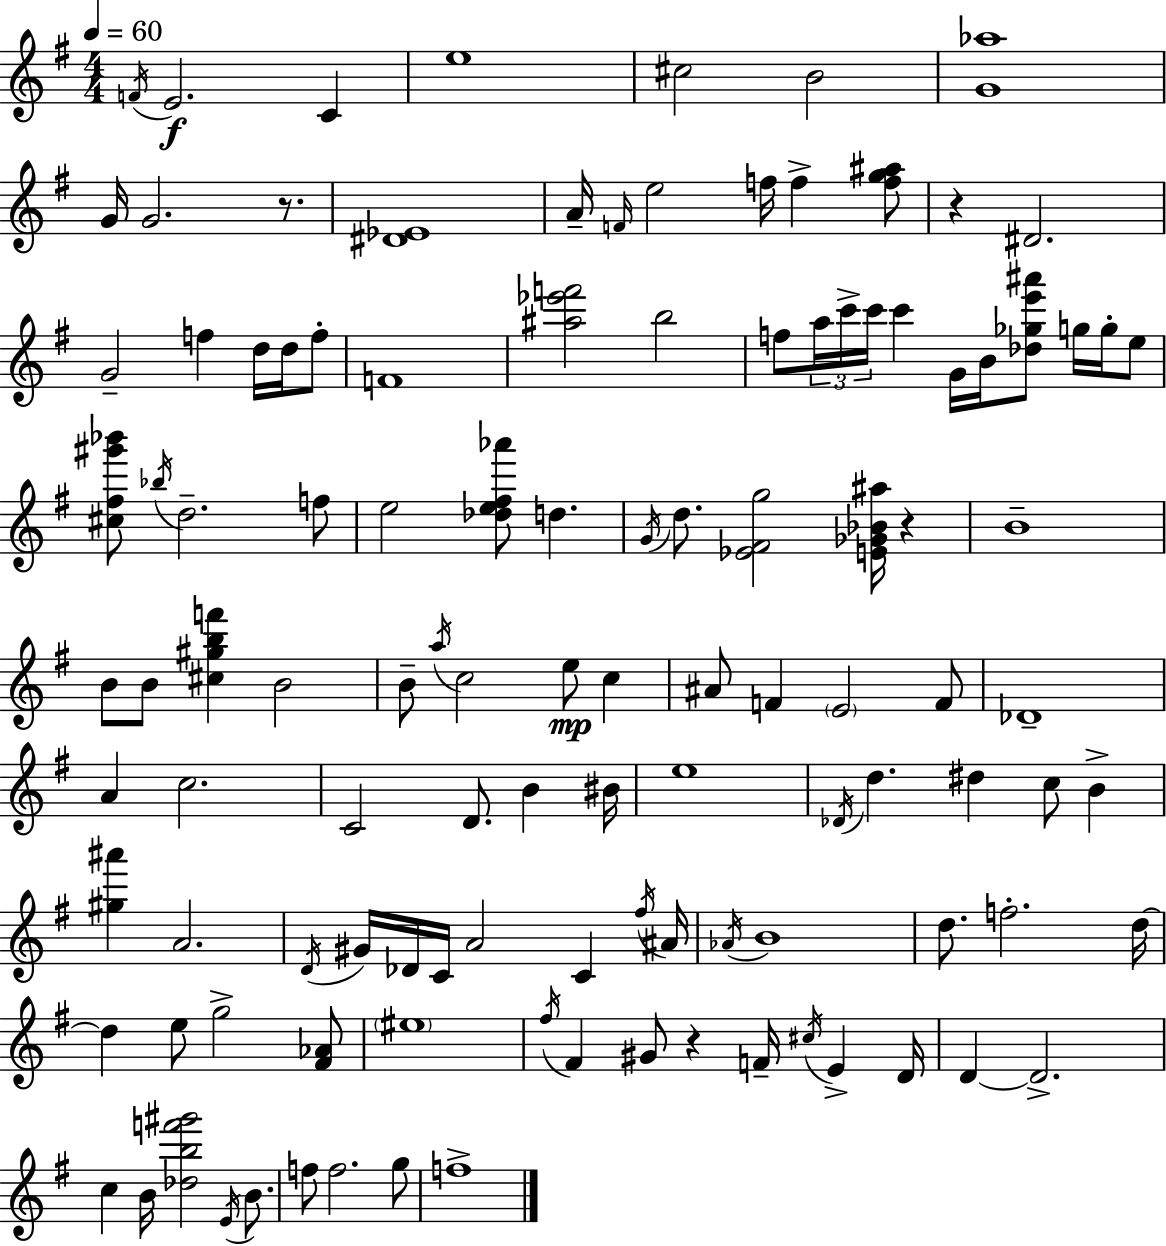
X:1
T:
M:4/4
L:1/8
Q:1/4=60
K:G
{/=F/2} !f!E6 C2 | e8 | ^c4 B4 | [G_a]8 |
G/2 G6 z3/2 | [^D_E]8 | !tenuto!A/2 {=F/2} e4 =f/2 !accent!=f2 [=fg^a] | z2 ^D6 |
!tenuto!G4 =f2 d/2 d/2 .=f | =F8 | [^a_e'=f']4 b4 | =f (3a/2 !accent!c'/2 c'/2 c'2 G/2 B/2 [_d_ge'^a'] =g/2 .=g/2 e |
[^cf^g'_b'] {/_b/2} !tenuto!d6 =f | e4 [_def_a'] =d3 | {/G/2} d3/2 [_EFg]4 [=E_G_B^a]/2 z2 | !tenuto!B8 |
B B [^c^gb=f']2 B4 | !tenuto!B {/a/2} c4 !mp!e c2 | ^A =F2 E4 =F | !tenuto!_D8 |
A2 c6 | C4 D3/2 B2 ^B/2 | e8 | {/_D/2} =d3 ^d2 c !accent!B2 |
[^g^a']2 =A6 | {/D/2} ^G/2 _D/2 C/2 A4 C2 {/f/2} ^A/2 | {/_A/2} B8 | d3/2 .=f6 d/2- |
d2 e !accent!g4 [F_A] | ^e8 | {/f/2} F2 ^G z2 !tenuto!=F/2 {/^c/2} !accent!E2 D/2 | D2- !accent!D6 |
c2 B/2 [_db=f'^g']4 {/E/2} B3/2 | =f =f6 g | !accent!=f8 |]